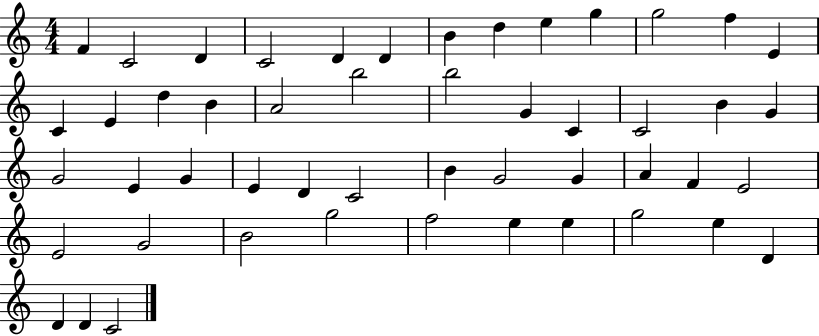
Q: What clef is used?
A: treble